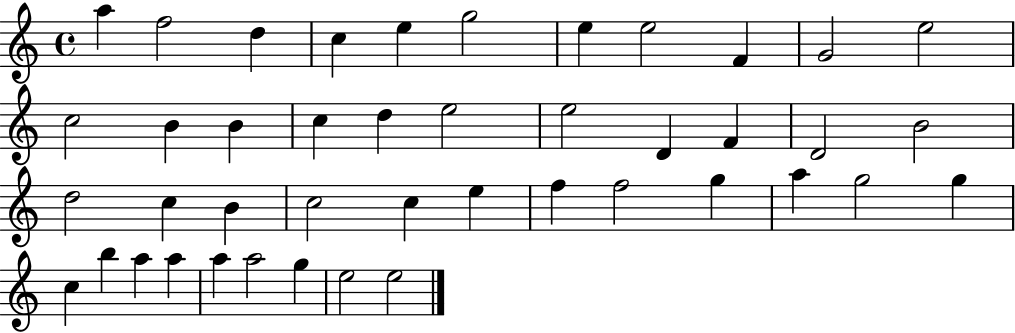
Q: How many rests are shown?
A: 0